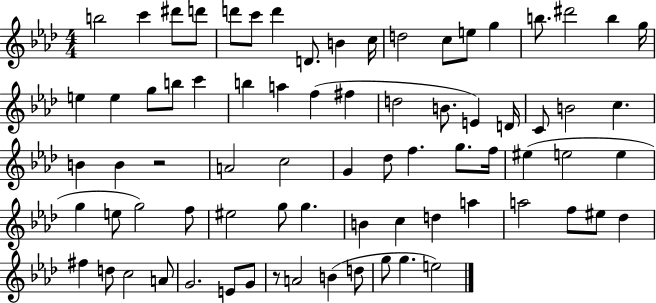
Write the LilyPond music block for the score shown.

{
  \clef treble
  \numericTimeSignature
  \time 4/4
  \key aes \major
  b''2 c'''4 dis'''8 d'''8 | d'''8 c'''8 d'''4 d'8. b'4 c''16 | d''2 c''8 e''8 g''4 | b''8. dis'''2 b''4 g''16 | \break e''4 e''4 g''8 b''8 c'''4 | b''4 a''4 f''4( fis''4 | d''2 b'8. e'4) d'16 | c'8 b'2 c''4. | \break b'4 b'4 r2 | a'2 c''2 | g'4 des''8 f''4. g''8. f''16 | eis''4( e''2 e''4 | \break g''4 e''8 g''2) f''8 | eis''2 g''8 g''4. | b'4 c''4 d''4 a''4 | a''2 f''8 eis''8 des''4 | \break fis''4 d''8 c''2 a'8 | g'2. e'8 g'8 | r8 a'2 b'4( d''8 | g''8 g''4. e''2) | \break \bar "|."
}